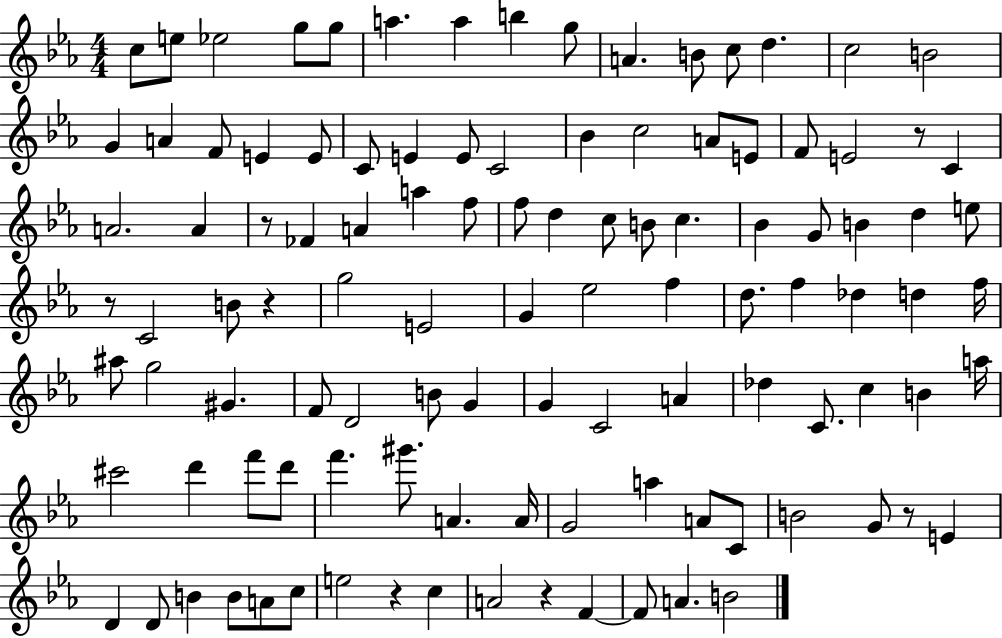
{
  \clef treble
  \numericTimeSignature
  \time 4/4
  \key ees \major
  c''8 e''8 ees''2 g''8 g''8 | a''4. a''4 b''4 g''8 | a'4. b'8 c''8 d''4. | c''2 b'2 | \break g'4 a'4 f'8 e'4 e'8 | c'8 e'4 e'8 c'2 | bes'4 c''2 a'8 e'8 | f'8 e'2 r8 c'4 | \break a'2. a'4 | r8 fes'4 a'4 a''4 f''8 | f''8 d''4 c''8 b'8 c''4. | bes'4 g'8 b'4 d''4 e''8 | \break r8 c'2 b'8 r4 | g''2 e'2 | g'4 ees''2 f''4 | d''8. f''4 des''4 d''4 f''16 | \break ais''8 g''2 gis'4. | f'8 d'2 b'8 g'4 | g'4 c'2 a'4 | des''4 c'8. c''4 b'4 a''16 | \break cis'''2 d'''4 f'''8 d'''8 | f'''4. gis'''8. a'4. a'16 | g'2 a''4 a'8 c'8 | b'2 g'8 r8 e'4 | \break d'4 d'8 b'4 b'8 a'8 c''8 | e''2 r4 c''4 | a'2 r4 f'4~ | f'8 a'4. b'2 | \break \bar "|."
}